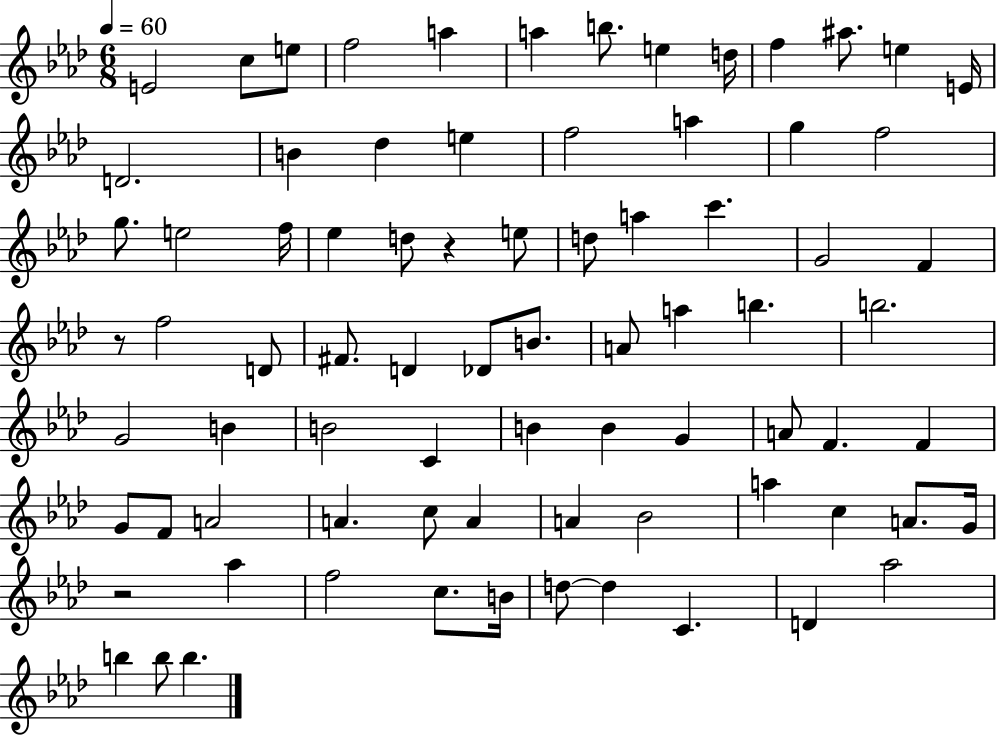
{
  \clef treble
  \numericTimeSignature
  \time 6/8
  \key aes \major
  \tempo 4 = 60
  e'2 c''8 e''8 | f''2 a''4 | a''4 b''8. e''4 d''16 | f''4 ais''8. e''4 e'16 | \break d'2. | b'4 des''4 e''4 | f''2 a''4 | g''4 f''2 | \break g''8. e''2 f''16 | ees''4 d''8 r4 e''8 | d''8 a''4 c'''4. | g'2 f'4 | \break r8 f''2 d'8 | fis'8. d'4 des'8 b'8. | a'8 a''4 b''4. | b''2. | \break g'2 b'4 | b'2 c'4 | b'4 b'4 g'4 | a'8 f'4. f'4 | \break g'8 f'8 a'2 | a'4. c''8 a'4 | a'4 bes'2 | a''4 c''4 a'8. g'16 | \break r2 aes''4 | f''2 c''8. b'16 | d''8~ d''4 c'4. | d'4 aes''2 | \break b''4 b''8 b''4. | \bar "|."
}